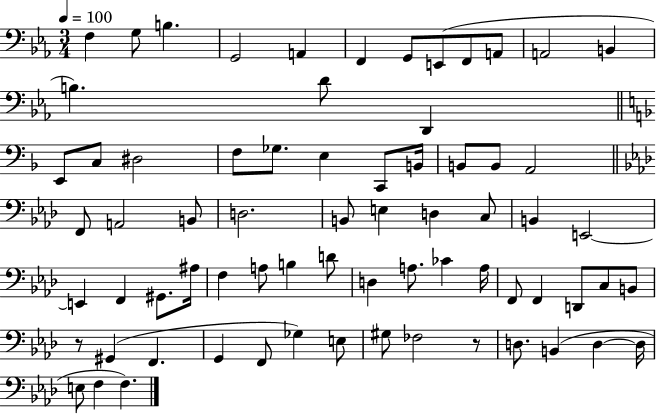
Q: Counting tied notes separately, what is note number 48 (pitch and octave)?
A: A3